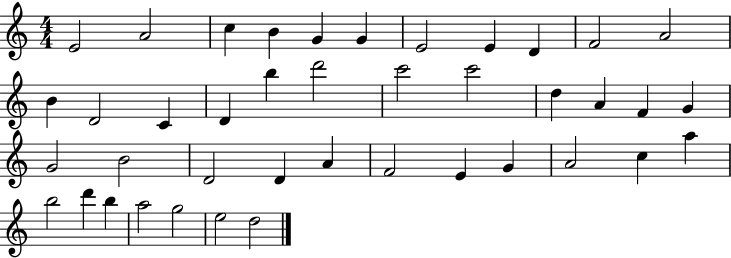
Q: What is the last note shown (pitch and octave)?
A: D5